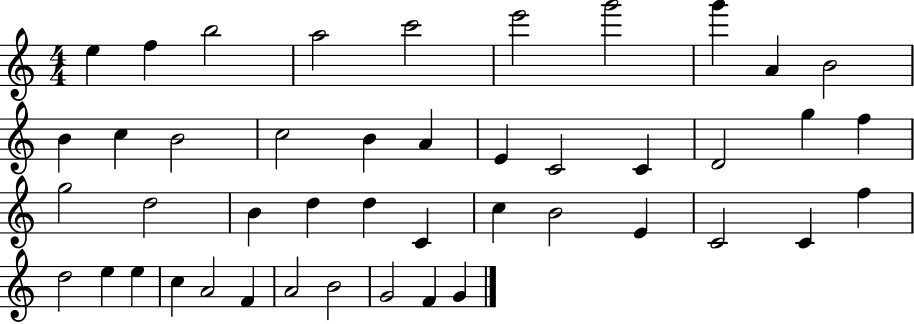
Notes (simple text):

E5/q F5/q B5/h A5/h C6/h E6/h G6/h G6/q A4/q B4/h B4/q C5/q B4/h C5/h B4/q A4/q E4/q C4/h C4/q D4/h G5/q F5/q G5/h D5/h B4/q D5/q D5/q C4/q C5/q B4/h E4/q C4/h C4/q F5/q D5/h E5/q E5/q C5/q A4/h F4/q A4/h B4/h G4/h F4/q G4/q